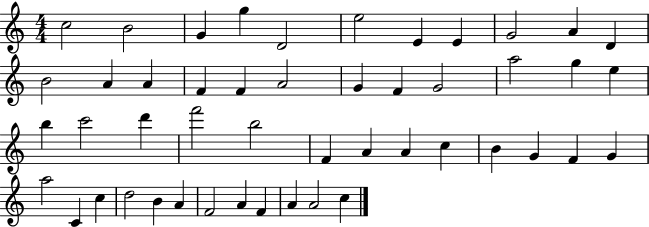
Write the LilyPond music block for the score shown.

{
  \clef treble
  \numericTimeSignature
  \time 4/4
  \key c \major
  c''2 b'2 | g'4 g''4 d'2 | e''2 e'4 e'4 | g'2 a'4 d'4 | \break b'2 a'4 a'4 | f'4 f'4 a'2 | g'4 f'4 g'2 | a''2 g''4 e''4 | \break b''4 c'''2 d'''4 | f'''2 b''2 | f'4 a'4 a'4 c''4 | b'4 g'4 f'4 g'4 | \break a''2 c'4 c''4 | d''2 b'4 a'4 | f'2 a'4 f'4 | a'4 a'2 c''4 | \break \bar "|."
}